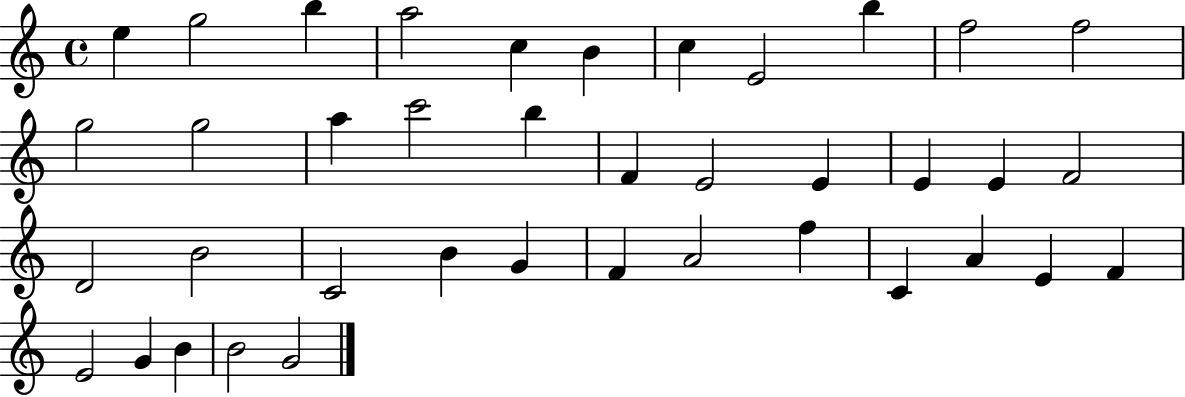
{
  \clef treble
  \time 4/4
  \defaultTimeSignature
  \key c \major
  e''4 g''2 b''4 | a''2 c''4 b'4 | c''4 e'2 b''4 | f''2 f''2 | \break g''2 g''2 | a''4 c'''2 b''4 | f'4 e'2 e'4 | e'4 e'4 f'2 | \break d'2 b'2 | c'2 b'4 g'4 | f'4 a'2 f''4 | c'4 a'4 e'4 f'4 | \break e'2 g'4 b'4 | b'2 g'2 | \bar "|."
}